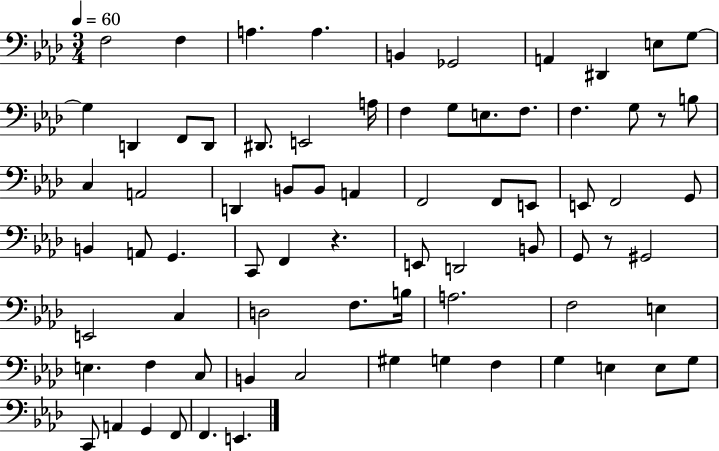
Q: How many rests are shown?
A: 3